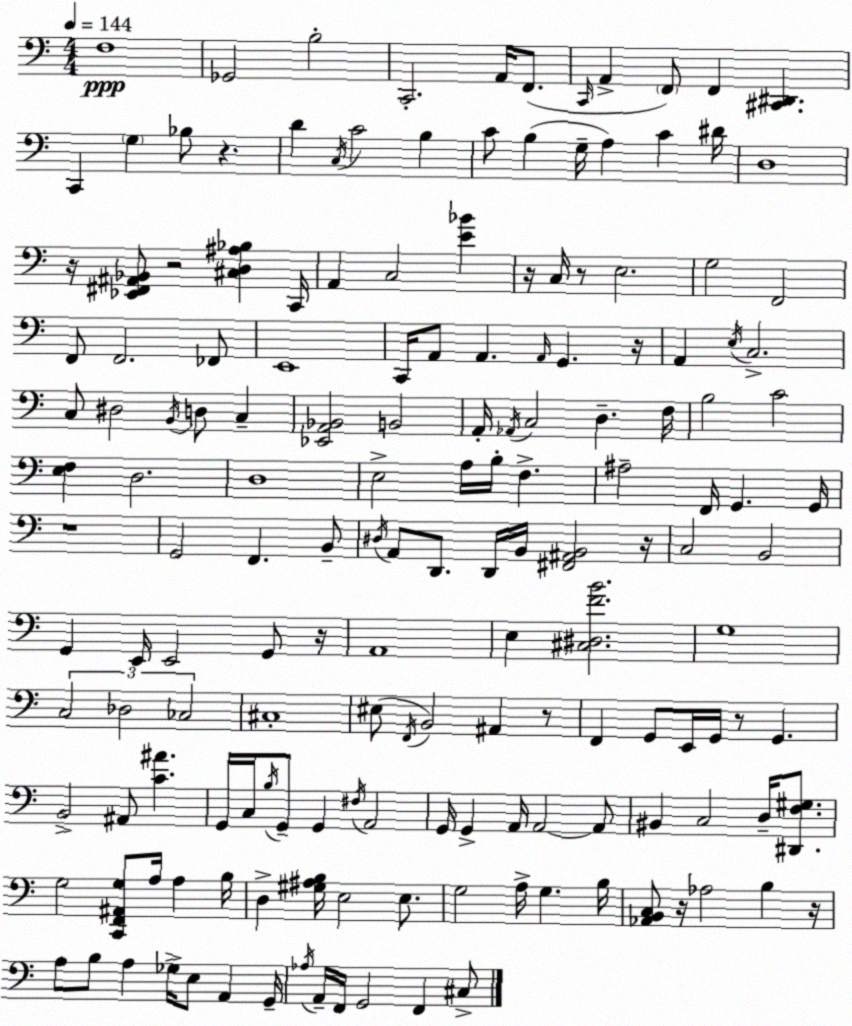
X:1
T:
M:4/4
L:1/8
Q:1/4=144
K:C clef=bass
!ppp!F,8 | _G,,4 .B,4 | .C,,6 A,,/2 (F,,3/2 | {C,,/2} !accent!A,,2 F,,) F,,2 [^C,,^D,,]3 |
C,,2 G,2 _B, z3 | D2 {/C,/2} C4 B,2 | C (B,2 !tenuto!G,/2 A,2) C2 ^D/2 | D,8 |
z/2 [_E,,^F,,^A,,_B,,] z4 [^C,D,^A,_B,]2 =C,,/2 | A,,2 C,4 [E_B]2 | z/2 C,/2 z E,6 | G,4 F,,4 |
F,, F,,6 _F,, | E,,8 | C,,/2 A,, A,,3 {A,,/2} G,,3 z/2 | A,,2 {/E,/2} !accent!C,6 |
C, ^D,4 {/B,,/2} =D, !tenuto!C,2 | [_E,,A,,_B,,]4 =B,,4 | .A,,/2 {/_A,,/2} C,4 !tenuto!D,3 F,/2 | B,4 C4 |
[E,F,]2 D,6 | D,8 | !accent!E,4 A,/2 .B,/2 !accent!F,3 | !tenuto!^A,4 F,,/2 G,,3 G,,/2 |
z8 | G,,4 F,,3 !tenuto!B,, | {/^D,/2} A,, =D,,3/2 =D,,/2 B,,/2 [^F,,^A,,B,,]4 z/2 | C,4 B,,4 |
G,,2 E,,/2 E,,4 G,, z/2 | A,,8 | E,2 [^C,^D,FB]6 | G,8 |
(3C,4 _D,4 _C,4 | .^C,8 | (^E, {/F,,/2} B,,4) ^A,,2 z | F,,2 G,, E,,/2 G,,/2 z G,,3 |
!accent!B,,4 ^A,, [C^A]3 | G,,/2 C,/2 {/B,/2} !tenuto!G,, G,,2 {/^F,/2} A,,4 | G,,/2 !accent!G,,2 A,,/2 A,,4- A,, | ^B,,2 C,4 !tenuto!D,/2 [^D,,F,^G,]3/2 |
G,4 [C,,F,,^A,,G,] =A,/2 =A,2 B,/2 | !accent!D,2 [^G,^A,B,]/2 E,4 E,3/2 | G,4 !accent!A,/2 G,3 B,/2 | [_A,,B,,C,] z/2 _A,4 B,2 z/2 |
A, B, A,2 !accent!_G,/2 E, A,,2 !tenuto!=G,,/2 | {/_A,/2} !tenuto!=A,,/2 F,,/2 G,,4 F,,2 !accent!^C, |]